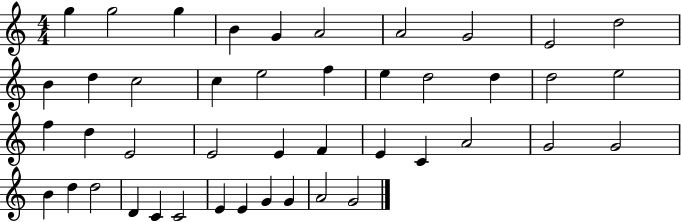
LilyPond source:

{
  \clef treble
  \numericTimeSignature
  \time 4/4
  \key c \major
  g''4 g''2 g''4 | b'4 g'4 a'2 | a'2 g'2 | e'2 d''2 | \break b'4 d''4 c''2 | c''4 e''2 f''4 | e''4 d''2 d''4 | d''2 e''2 | \break f''4 d''4 e'2 | e'2 e'4 f'4 | e'4 c'4 a'2 | g'2 g'2 | \break b'4 d''4 d''2 | d'4 c'4 c'2 | e'4 e'4 g'4 g'4 | a'2 g'2 | \break \bar "|."
}